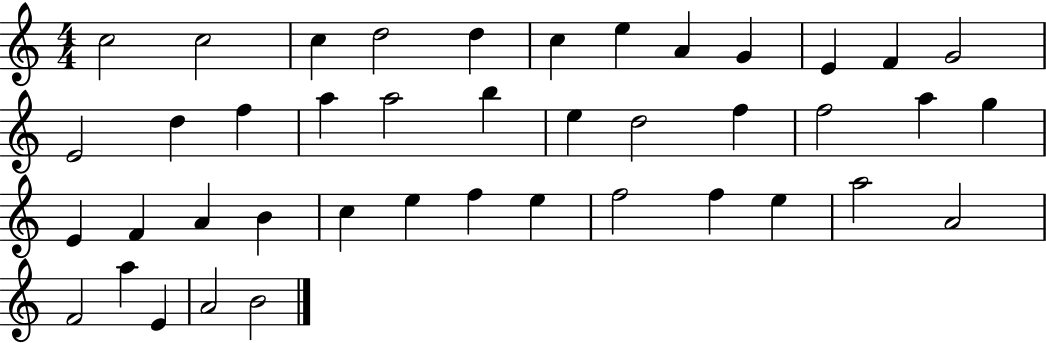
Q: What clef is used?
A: treble